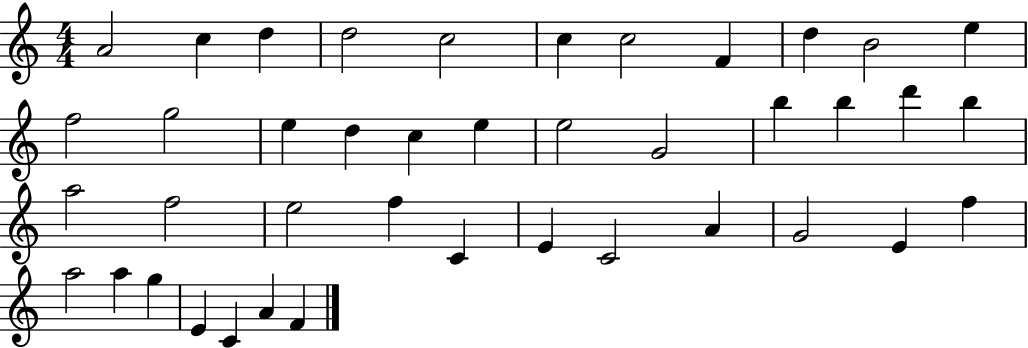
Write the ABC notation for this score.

X:1
T:
M:4/4
L:1/8
K:C
A4 c2 d2 | d4 c4 | c2 c4 F2 | d2 B4 e2 |
f4 g4 | e2 d2 c2 e2 | e4 G4 | b2 b2 d'2 b2 |
a4 f4 | e4 f2 C2 | E2 C4 A2 | G4 E2 f2 |
a4 a2 g2 | E2 C2 A2 F2 |]